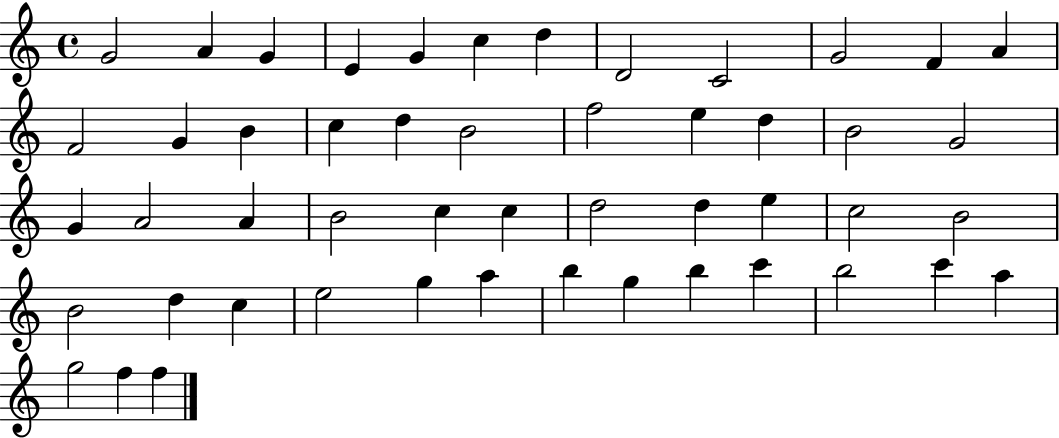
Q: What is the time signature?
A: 4/4